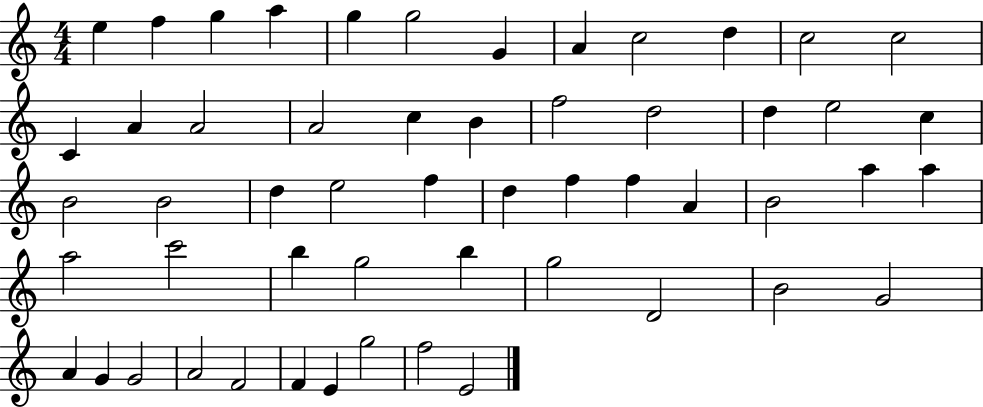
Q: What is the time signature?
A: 4/4